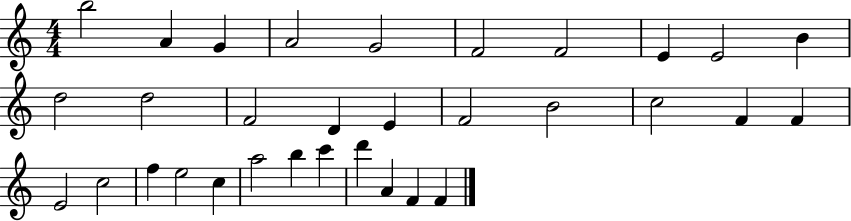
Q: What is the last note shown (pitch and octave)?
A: F4